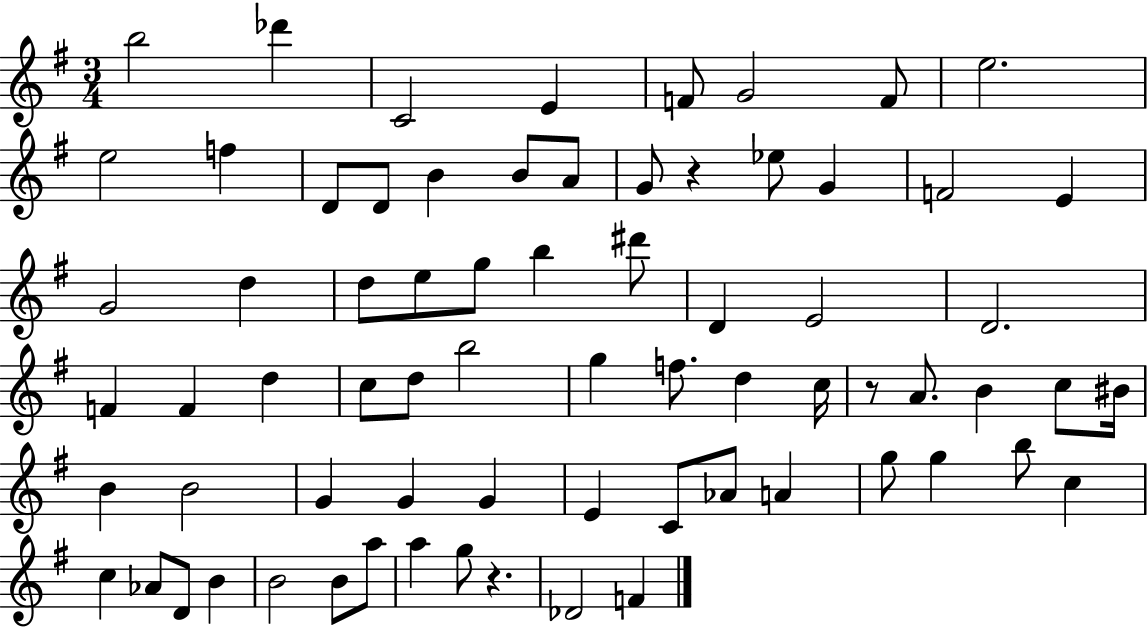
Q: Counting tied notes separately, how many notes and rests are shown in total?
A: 71